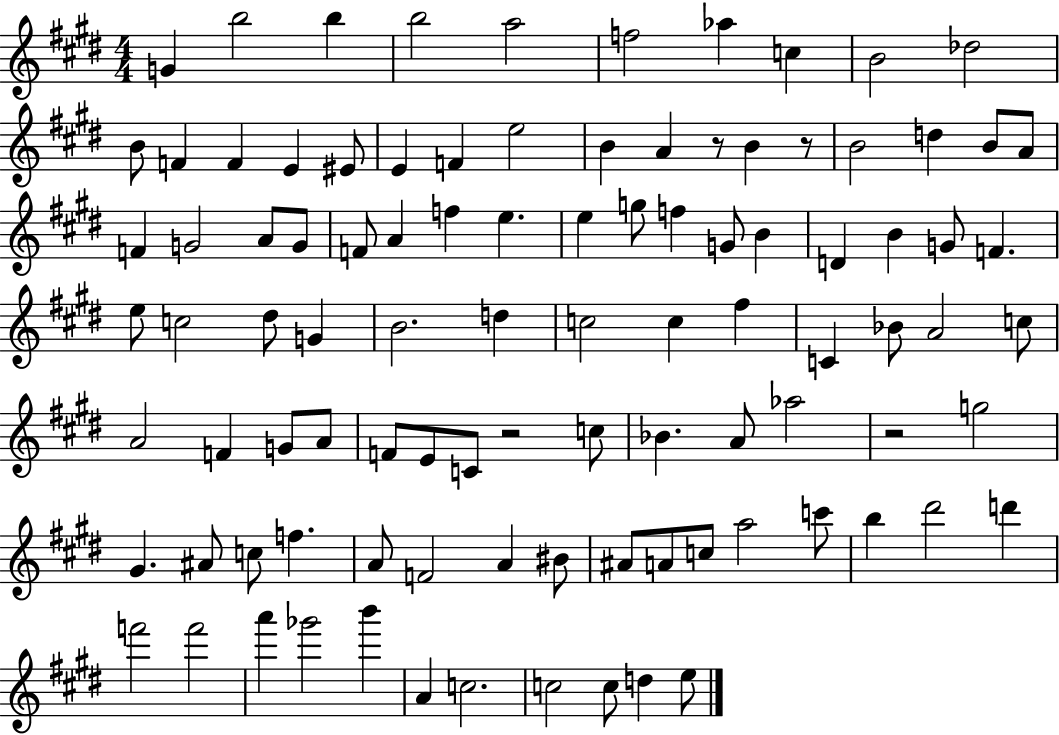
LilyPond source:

{
  \clef treble
  \numericTimeSignature
  \time 4/4
  \key e \major
  g'4 b''2 b''4 | b''2 a''2 | f''2 aes''4 c''4 | b'2 des''2 | \break b'8 f'4 f'4 e'4 eis'8 | e'4 f'4 e''2 | b'4 a'4 r8 b'4 r8 | b'2 d''4 b'8 a'8 | \break f'4 g'2 a'8 g'8 | f'8 a'4 f''4 e''4. | e''4 g''8 f''4 g'8 b'4 | d'4 b'4 g'8 f'4. | \break e''8 c''2 dis''8 g'4 | b'2. d''4 | c''2 c''4 fis''4 | c'4 bes'8 a'2 c''8 | \break a'2 f'4 g'8 a'8 | f'8 e'8 c'8 r2 c''8 | bes'4. a'8 aes''2 | r2 g''2 | \break gis'4. ais'8 c''8 f''4. | a'8 f'2 a'4 bis'8 | ais'8 a'8 c''8 a''2 c'''8 | b''4 dis'''2 d'''4 | \break f'''2 f'''2 | a'''4 ges'''2 b'''4 | a'4 c''2. | c''2 c''8 d''4 e''8 | \break \bar "|."
}